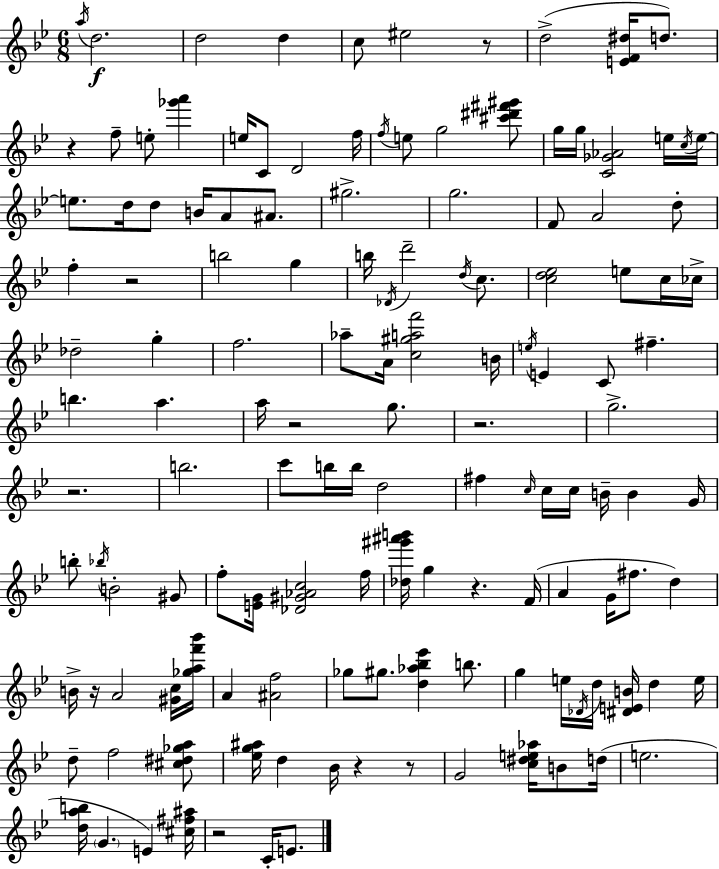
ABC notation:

X:1
T:
M:6/8
L:1/8
K:Bb
{/a/2} !f!d6 | d4 d2 | c ^e4 z | (!accent!d4 [=EF^d]/2 =d3/2) |
z2 !tenuto!f .=e [_g'a']2 | =e/2 C D4 f/2 | {/f/2} =e g4 [^c'^d'^f'^g'] | g/2 g/2 [C_G_A]4 =e/2 {/c/2} =e/2- |
=e3/2 d/2 d =B/2 A ^A3/2 | !accent!^g6 | g6 | F A4 .d |
.f2 z4 | =b4 g2 | =b/2 {/_D/2} !tenuto!=d'4 {/=d/2} c3/2 | [cde]4 =e c/2 !accent!_c/2 |
!tenuto!_d4 .g2 | f6 | !tenuto!_a =A/2 [c^g=af']4 =B/2 | {/=e/2} =E2 C !tenuto!^f3 |
=b3 a3 | a/2 z4 g3/2 | z6 | !accent!g6 |
z6 | =b6 | c' =b/2 =b/2 d4 | ^f2 {c/2} c/2 c/2 !tenuto!=B/2 =B2 G/2 |
.=b {/_b/2} .=B4 ^G | .f [=EG]/2 [_D^G_Ac]4 f/2 | [_d^g'^a'=b']/2 =g2 z3 (F/2 | A2 G/2 ^f3/2 d2) |
!accent!=B/2 z/2 A4 [^Gc]/2 [_gaf'_b']/2 | A2 [^Af]4 | _g ^g3/2 [d_abe']2 =b3/2 | g2 =e/2 {/_D/2} =d/2 [^D=E=B]/2 =d2 =e/2 |
!tenuto!d f4 [^c^d_ga] | [eg^a]/2 d2 B/2 z2 z | G4 [c^d=e_a]/2 =B (=d/2 | =e6 |
[da=b]/2 G3 =E2) [^c^f^a]/2 | z4 .C/2 =E3/2 |]